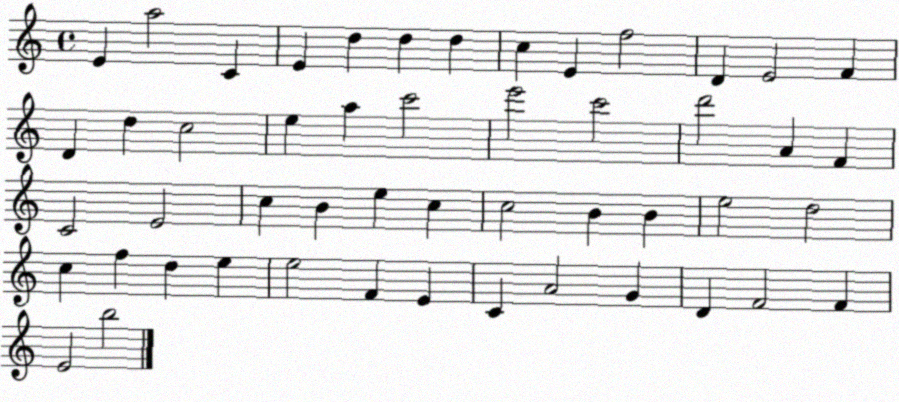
X:1
T:
M:C
L:1/8
K:C
E2 a4 C2 | E2 d2 d2 d2 | c2 E2 f4 | D2 E4 F2 |
D2 d2 c4 | e2 a2 c'4 | e'4 c'4 | d'4 A2 F2 |
C4 E4 | c2 B2 e2 c2 | c4 B2 B2 | e4 d4 |
c2 f2 d2 e2 | e4 F2 E2 | C2 A4 G2 | D2 F4 F2 |
E4 b4 |]